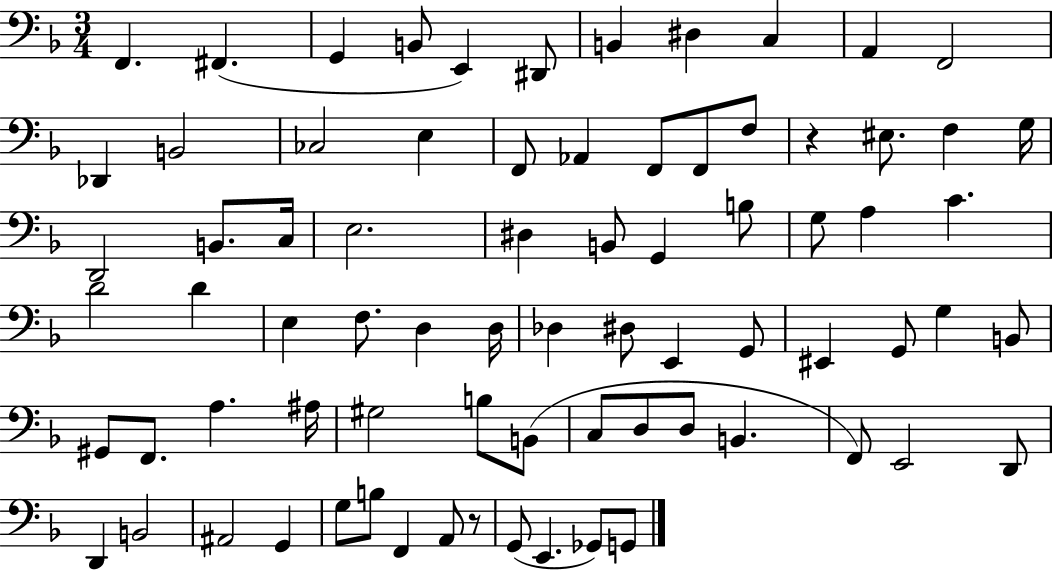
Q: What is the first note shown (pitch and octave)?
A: F2